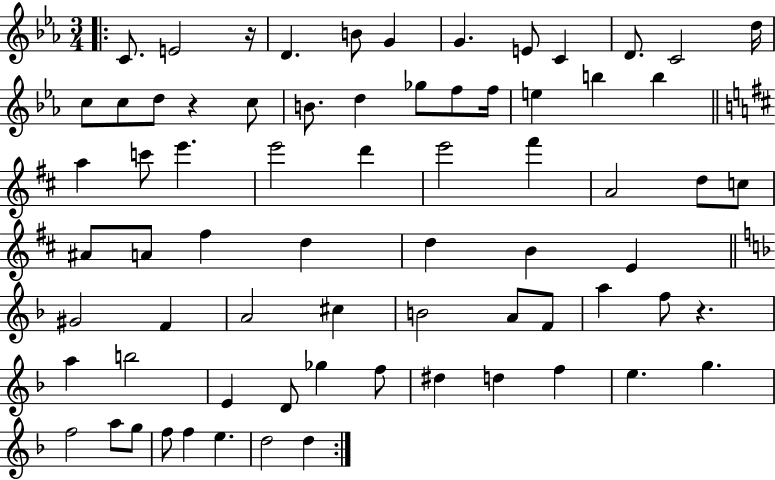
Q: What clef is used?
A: treble